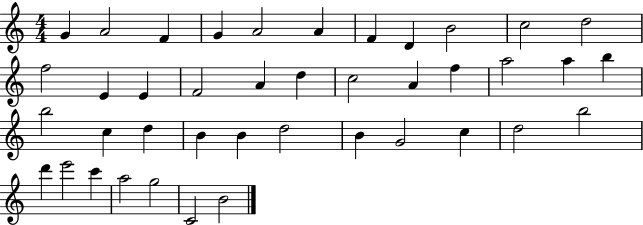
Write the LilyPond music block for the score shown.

{
  \clef treble
  \numericTimeSignature
  \time 4/4
  \key c \major
  g'4 a'2 f'4 | g'4 a'2 a'4 | f'4 d'4 b'2 | c''2 d''2 | \break f''2 e'4 e'4 | f'2 a'4 d''4 | c''2 a'4 f''4 | a''2 a''4 b''4 | \break b''2 c''4 d''4 | b'4 b'4 d''2 | b'4 g'2 c''4 | d''2 b''2 | \break d'''4 e'''2 c'''4 | a''2 g''2 | c'2 b'2 | \bar "|."
}